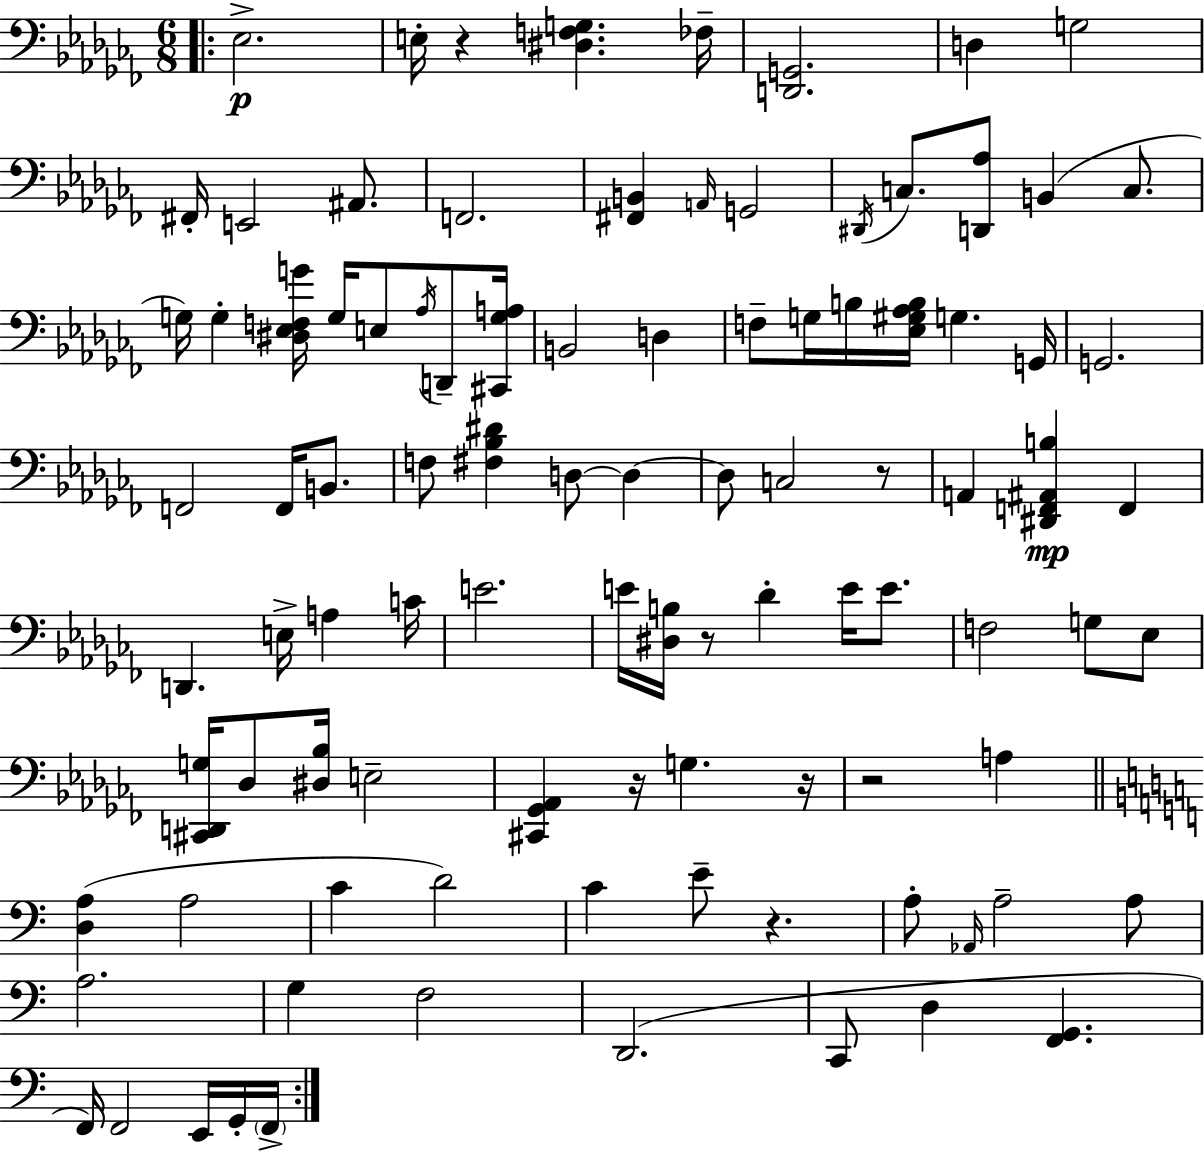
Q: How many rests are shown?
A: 7